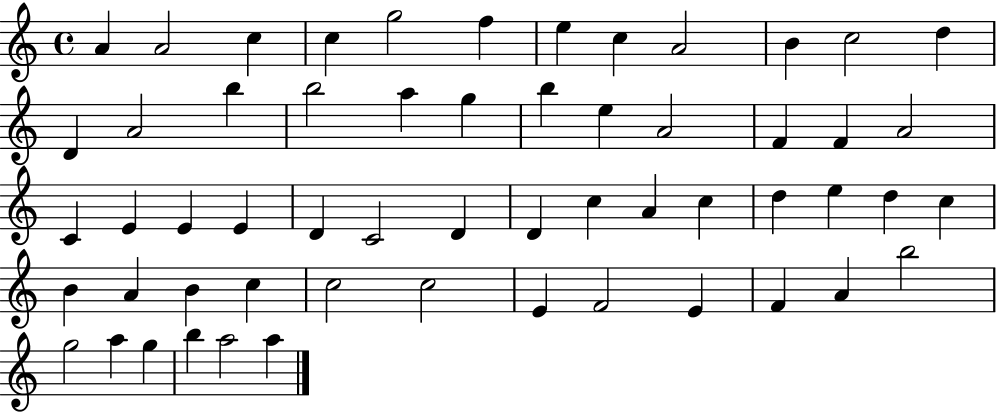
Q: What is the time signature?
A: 4/4